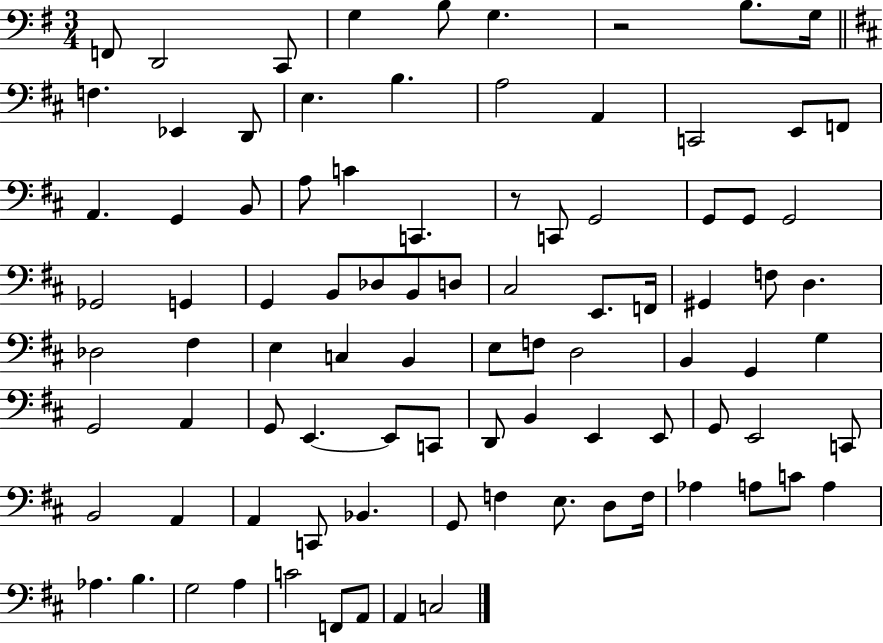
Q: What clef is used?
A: bass